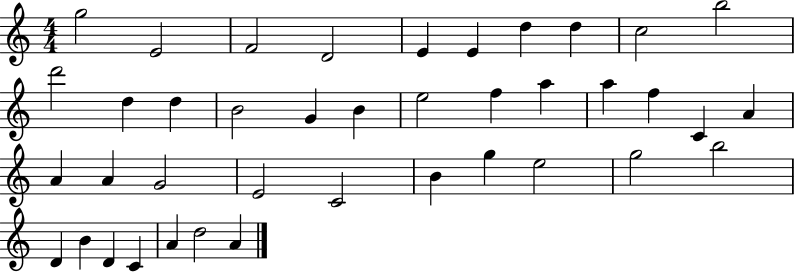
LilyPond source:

{
  \clef treble
  \numericTimeSignature
  \time 4/4
  \key c \major
  g''2 e'2 | f'2 d'2 | e'4 e'4 d''4 d''4 | c''2 b''2 | \break d'''2 d''4 d''4 | b'2 g'4 b'4 | e''2 f''4 a''4 | a''4 f''4 c'4 a'4 | \break a'4 a'4 g'2 | e'2 c'2 | b'4 g''4 e''2 | g''2 b''2 | \break d'4 b'4 d'4 c'4 | a'4 d''2 a'4 | \bar "|."
}